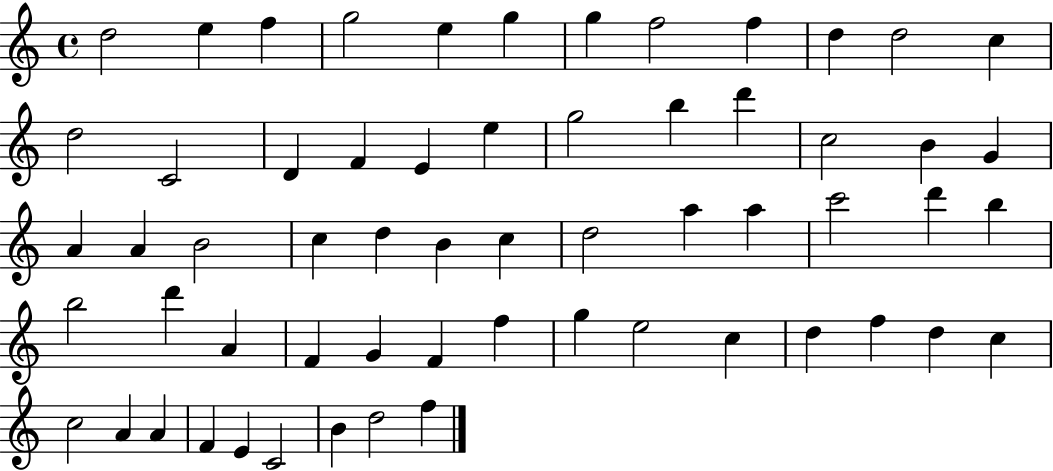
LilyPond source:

{
  \clef treble
  \time 4/4
  \defaultTimeSignature
  \key c \major
  d''2 e''4 f''4 | g''2 e''4 g''4 | g''4 f''2 f''4 | d''4 d''2 c''4 | \break d''2 c'2 | d'4 f'4 e'4 e''4 | g''2 b''4 d'''4 | c''2 b'4 g'4 | \break a'4 a'4 b'2 | c''4 d''4 b'4 c''4 | d''2 a''4 a''4 | c'''2 d'''4 b''4 | \break b''2 d'''4 a'4 | f'4 g'4 f'4 f''4 | g''4 e''2 c''4 | d''4 f''4 d''4 c''4 | \break c''2 a'4 a'4 | f'4 e'4 c'2 | b'4 d''2 f''4 | \bar "|."
}